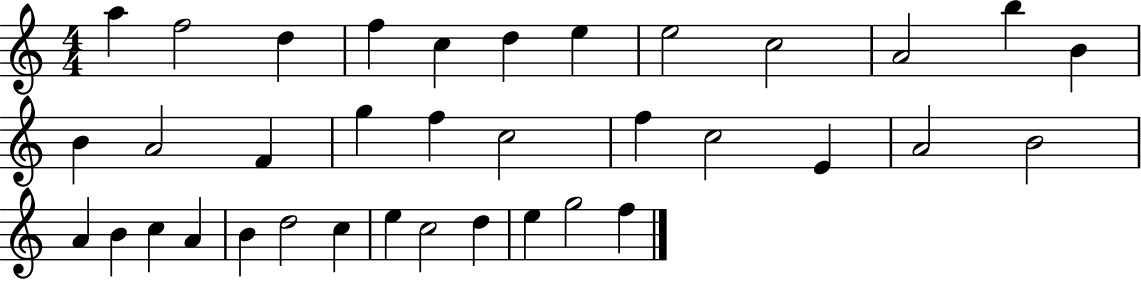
A5/q F5/h D5/q F5/q C5/q D5/q E5/q E5/h C5/h A4/h B5/q B4/q B4/q A4/h F4/q G5/q F5/q C5/h F5/q C5/h E4/q A4/h B4/h A4/q B4/q C5/q A4/q B4/q D5/h C5/q E5/q C5/h D5/q E5/q G5/h F5/q